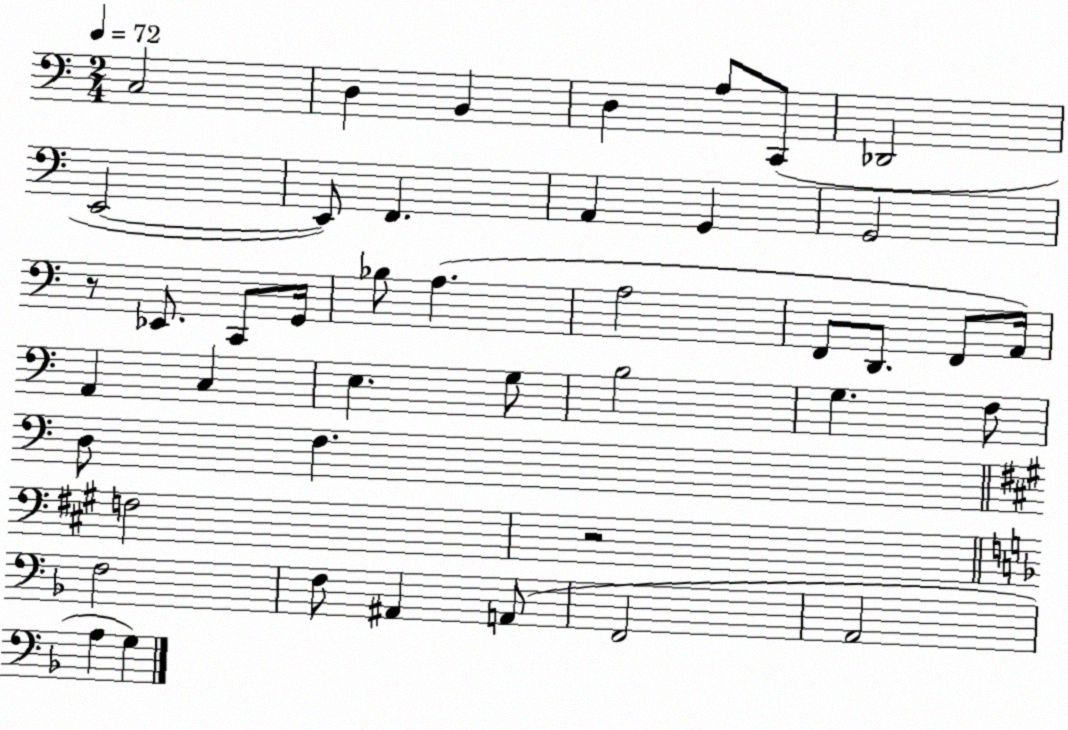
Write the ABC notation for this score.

X:1
T:
M:2/4
L:1/8
Q:1/4=72
K:C clef=bass
C,4 | D,2 B,,2 | D,2 A, (C,, | _D,,4 |
E,,4- | E,,) F,,3 | A,,2 G,,2 | G,,4 |
z _E,,3/2 C,, G,,/2 | _B, (A,3 | A,4 | F,, D,,3/2 F,, A,,/2) |
A,,2 C,2 | E,3 G, | B,4 | G,3 F, |
D, F,3 ||
K:A clef=bass
=F,4 | z4 ||
K:F clef=bass
F,4 | F, ^A,,2 (=A,, | F,,4 | A,,4 |
A,2 G,2) |]